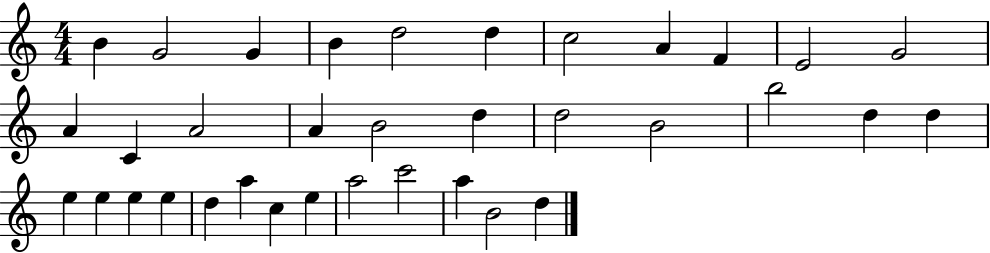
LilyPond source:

{
  \clef treble
  \numericTimeSignature
  \time 4/4
  \key c \major
  b'4 g'2 g'4 | b'4 d''2 d''4 | c''2 a'4 f'4 | e'2 g'2 | \break a'4 c'4 a'2 | a'4 b'2 d''4 | d''2 b'2 | b''2 d''4 d''4 | \break e''4 e''4 e''4 e''4 | d''4 a''4 c''4 e''4 | a''2 c'''2 | a''4 b'2 d''4 | \break \bar "|."
}